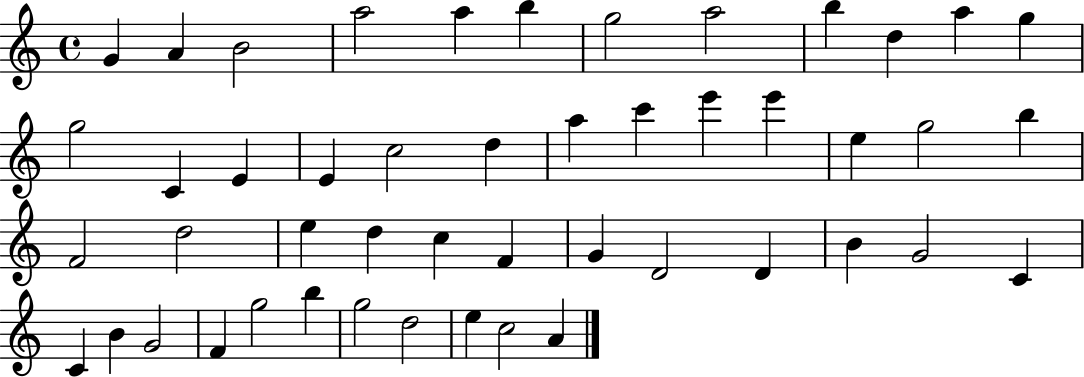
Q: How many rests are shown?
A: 0